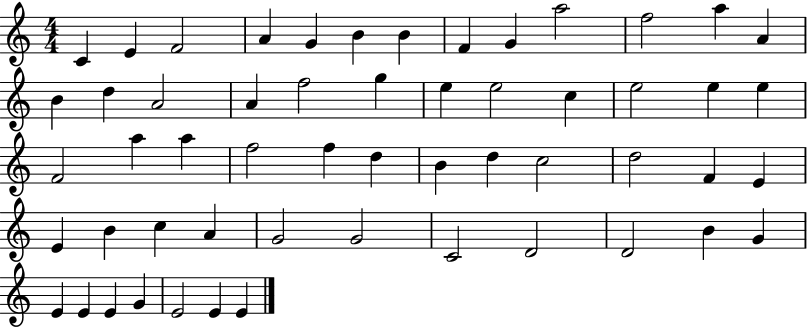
C4/q E4/q F4/h A4/q G4/q B4/q B4/q F4/q G4/q A5/h F5/h A5/q A4/q B4/q D5/q A4/h A4/q F5/h G5/q E5/q E5/h C5/q E5/h E5/q E5/q F4/h A5/q A5/q F5/h F5/q D5/q B4/q D5/q C5/h D5/h F4/q E4/q E4/q B4/q C5/q A4/q G4/h G4/h C4/h D4/h D4/h B4/q G4/q E4/q E4/q E4/q G4/q E4/h E4/q E4/q